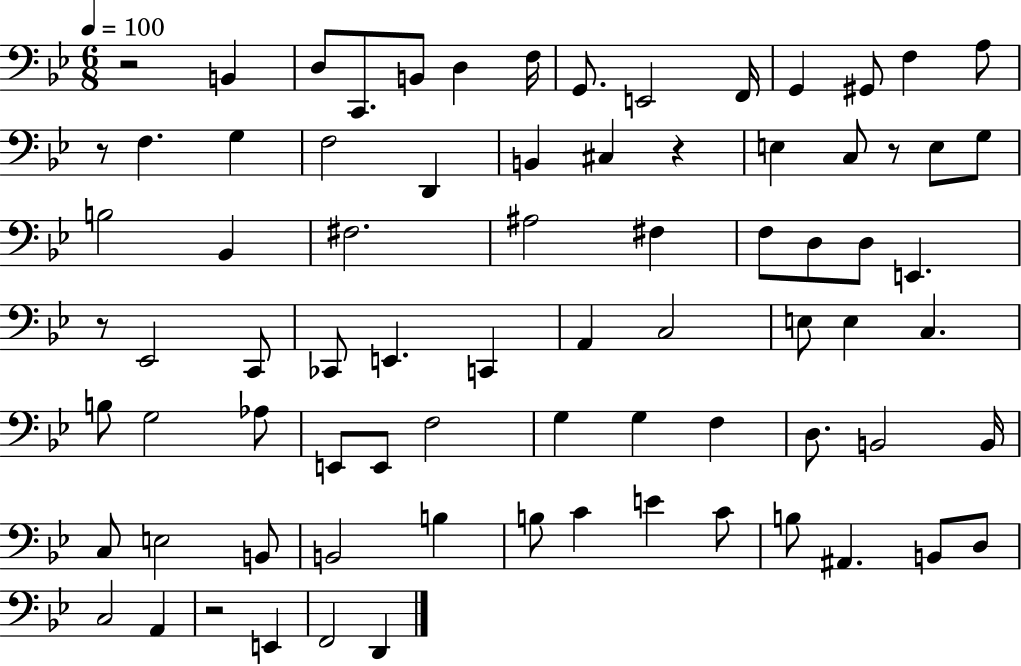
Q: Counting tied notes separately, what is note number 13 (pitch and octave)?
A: A3